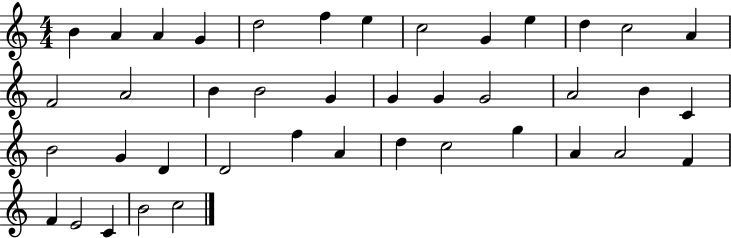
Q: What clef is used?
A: treble